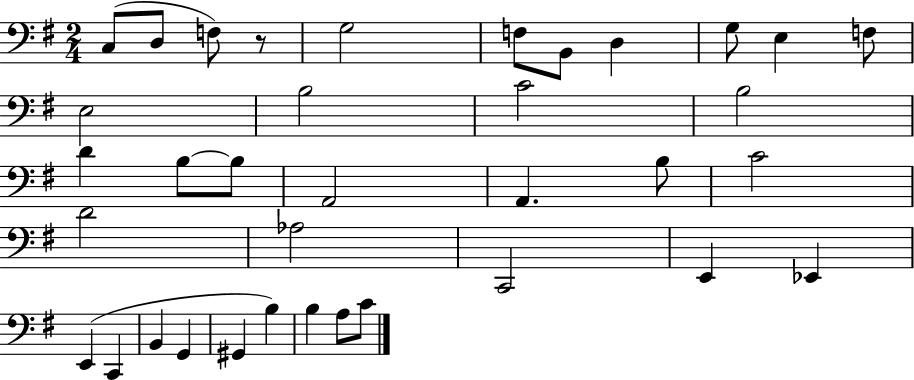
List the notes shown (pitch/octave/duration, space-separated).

C3/e D3/e F3/e R/e G3/h F3/e B2/e D3/q G3/e E3/q F3/e E3/h B3/h C4/h B3/h D4/q B3/e B3/e A2/h A2/q. B3/e C4/h D4/h Ab3/h C2/h E2/q Eb2/q E2/q C2/q B2/q G2/q G#2/q B3/q B3/q A3/e C4/e